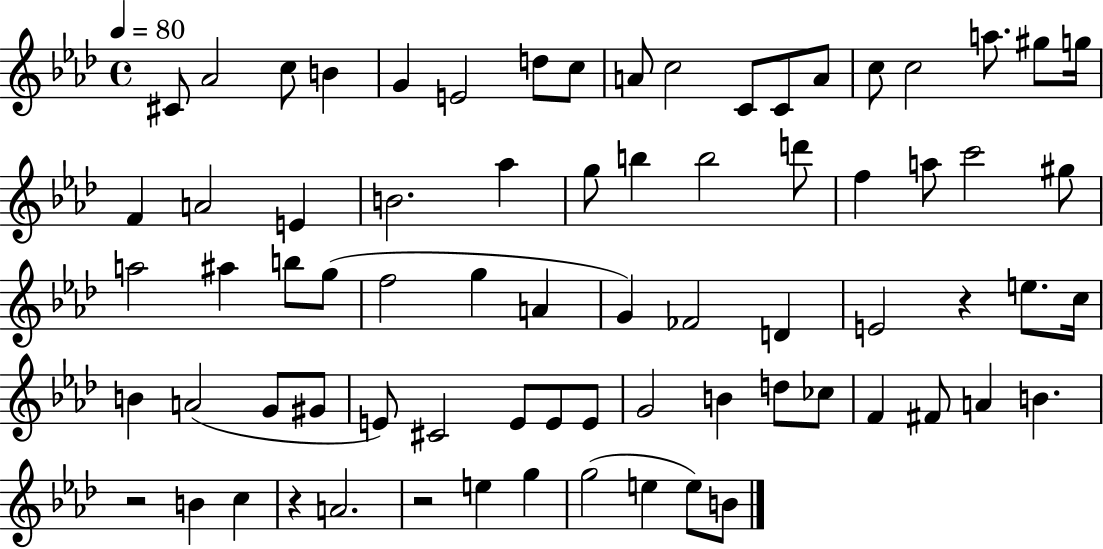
X:1
T:
M:C
L:1/8
Q:1/4=80
K:Ab
^C A4 =c =B2 | G2 =E4 =d c | =A c4 C C =A | c c4 =a3/2 ^g =g/2 |
F2 =A4 =E2 | =B6 a2 | g =b2 =b4 =d' | f2 =a c'4 ^g |
=a4 ^a2 =b (g | f4 g2 =A2 | G2) _F4 =D2 | =E4 z2 =e3/2 c/2 |
=B2 (=A4 G ^G | =E) ^C4 =E =E =E | G4 =B2 =d _c | F2 ^F =A2 =B3 |
z4 =B2 c2 | z2 =A6 | z4 =e2 g2 | (g4 =e2 =e) =B |]